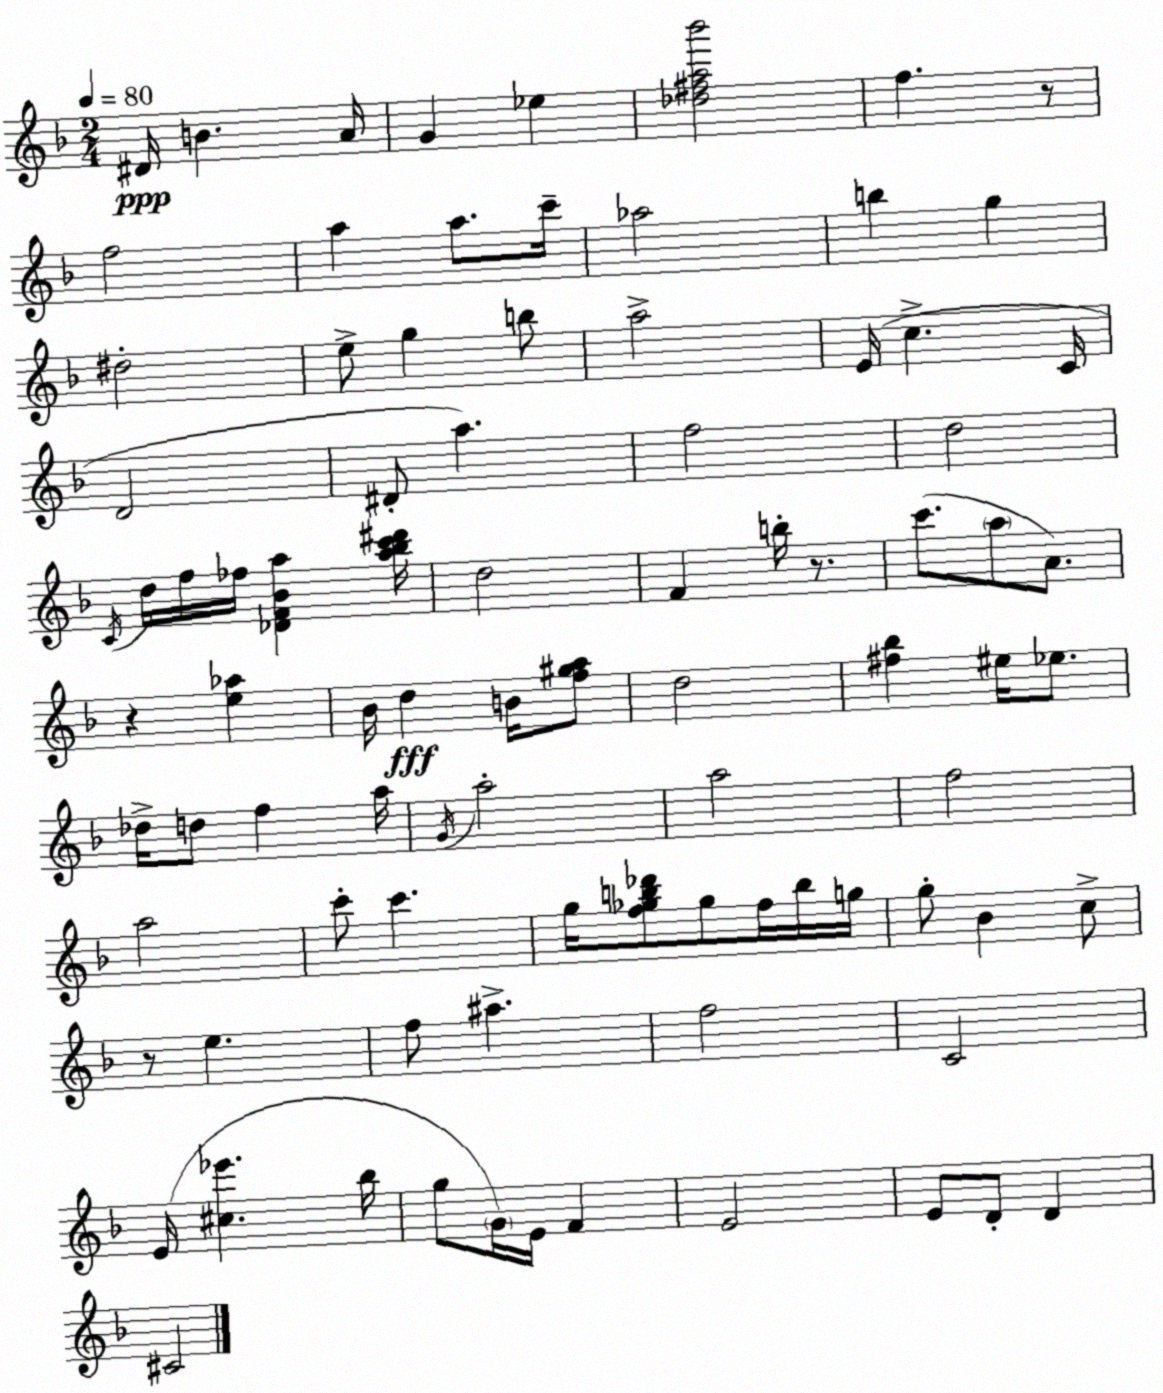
X:1
T:
M:2/4
L:1/8
Q:1/4=80
K:F
!ppp!^D/2 =B3 A/2 | G2 _e2 | [_d^fab']4 | f3 z |
f4 | a2 a3/2 !tenuto!c'/2 | _a4 | =b2 g2 |
.^d4 | !accent!e g2 =b | !accent!a4 | (E/2 !accent!c3 C/2 |
D4 | .^D a3) | f4 | d4 |
{/C/2} d/2 f/2 _f/2 [_D=FBa]2 [abc'^d']/2 | d4 | F2 .=b/2 z3/2 | (c'3/2 a A3/2) |
z2 [e_a]2 | B/2 !fff!d2 =B/2 [f^ga] | d4 | [^fb]2 ^e/2 _e3/2 |
!accent!_d/2 =d f2 a/2 | {/G/2} .a4 | a4 | f4 |
a4 | .c' c'3 | g/2 [f_g=b_d'] _g f/2 =b/2 =g/2 | .g B2 !accent!c |
z e3 | f !accent!^a3 | f4 | C4 |
(E/2 [^c_e']3 b/2 | g G/2) E/2 F2 | E4 | E .D D2 |
^C4 |]